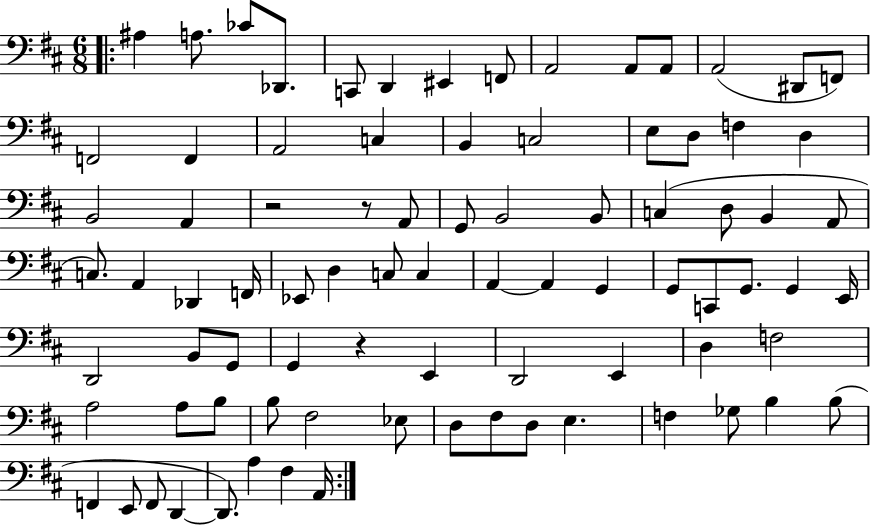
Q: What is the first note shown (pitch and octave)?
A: A#3